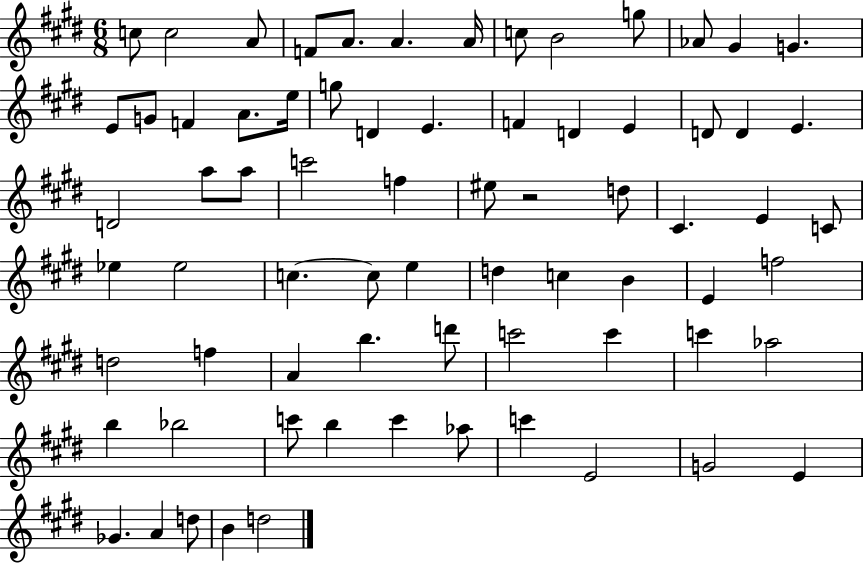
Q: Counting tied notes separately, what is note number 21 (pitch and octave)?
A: E4